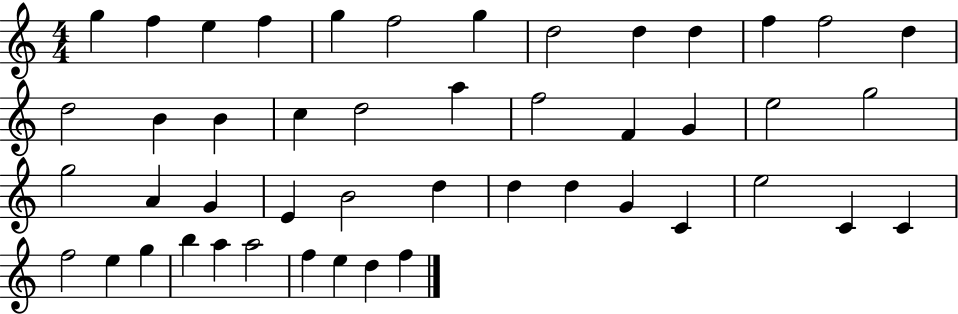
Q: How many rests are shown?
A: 0